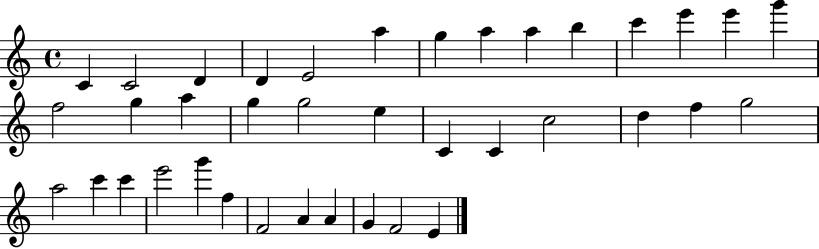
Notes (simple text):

C4/q C4/h D4/q D4/q E4/h A5/q G5/q A5/q A5/q B5/q C6/q E6/q E6/q G6/q F5/h G5/q A5/q G5/q G5/h E5/q C4/q C4/q C5/h D5/q F5/q G5/h A5/h C6/q C6/q E6/h G6/q F5/q F4/h A4/q A4/q G4/q F4/h E4/q